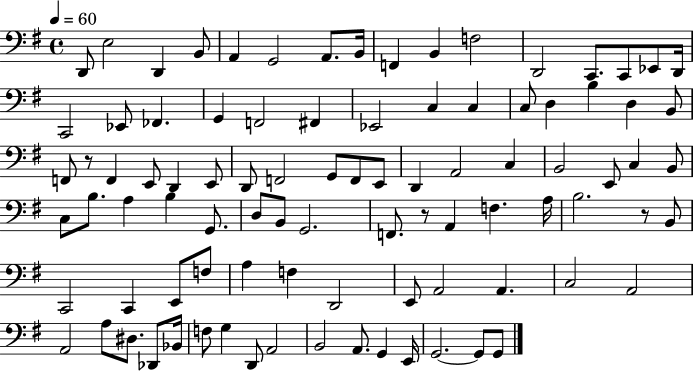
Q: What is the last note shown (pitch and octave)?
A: G2